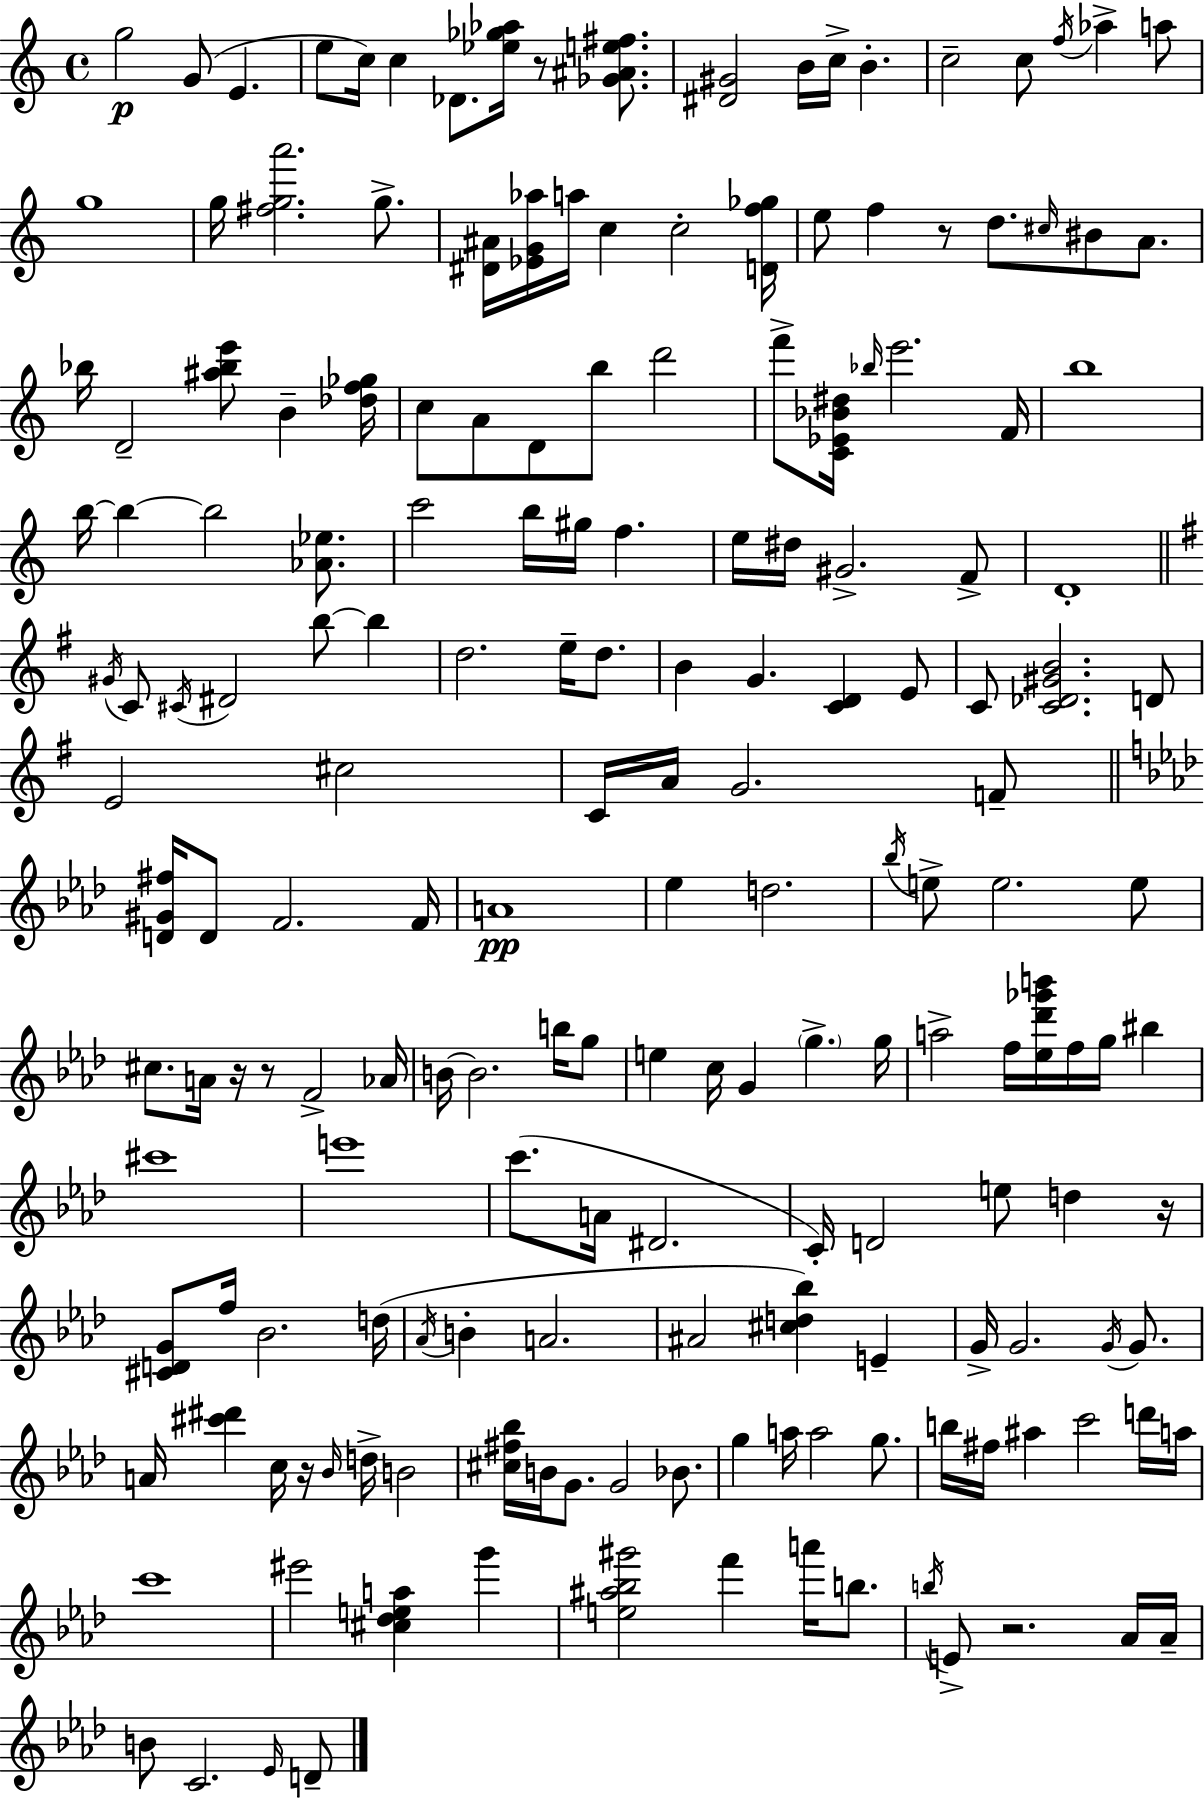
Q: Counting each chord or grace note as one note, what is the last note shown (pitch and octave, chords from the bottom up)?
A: D4